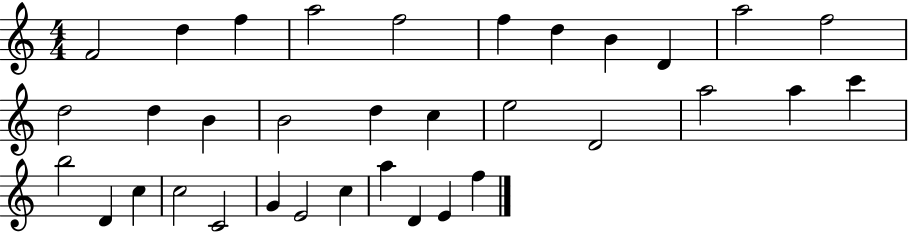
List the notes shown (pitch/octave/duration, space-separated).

F4/h D5/q F5/q A5/h F5/h F5/q D5/q B4/q D4/q A5/h F5/h D5/h D5/q B4/q B4/h D5/q C5/q E5/h D4/h A5/h A5/q C6/q B5/h D4/q C5/q C5/h C4/h G4/q E4/h C5/q A5/q D4/q E4/q F5/q